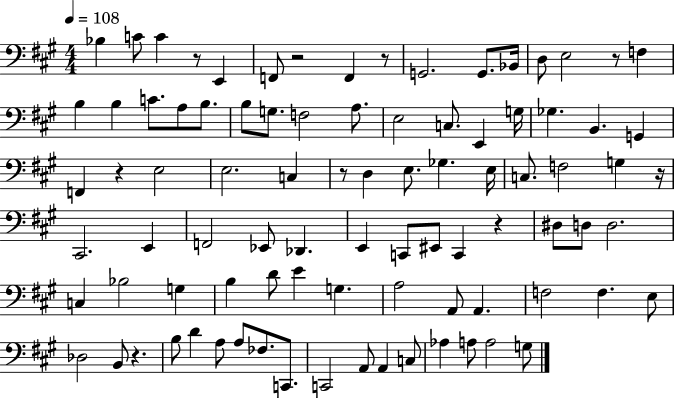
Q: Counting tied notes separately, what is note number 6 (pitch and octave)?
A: F2